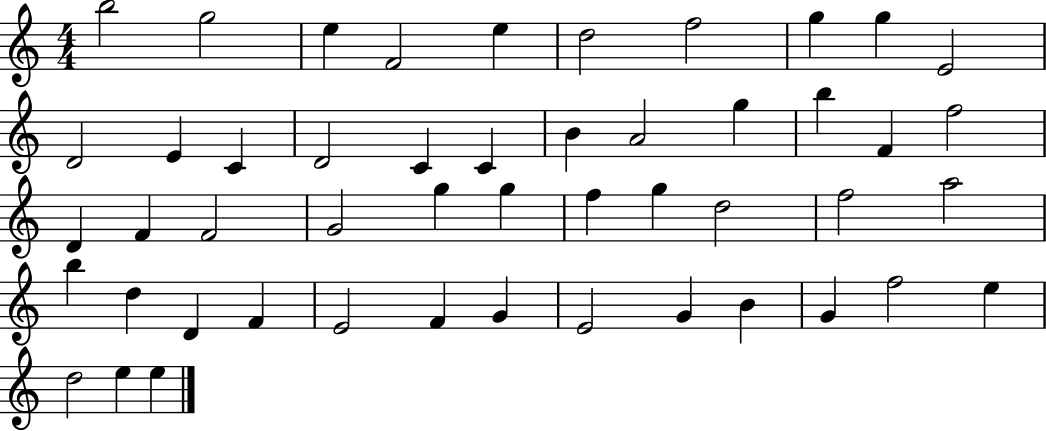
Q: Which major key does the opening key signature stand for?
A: C major